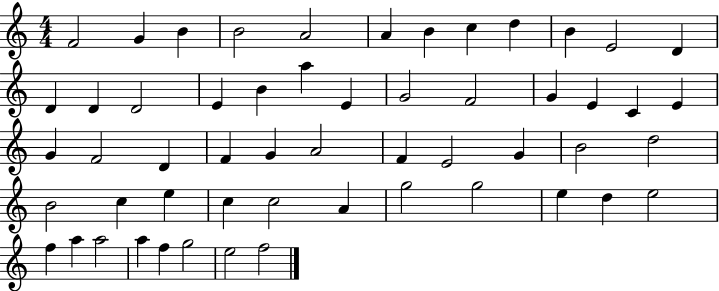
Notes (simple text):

F4/h G4/q B4/q B4/h A4/h A4/q B4/q C5/q D5/q B4/q E4/h D4/q D4/q D4/q D4/h E4/q B4/q A5/q E4/q G4/h F4/h G4/q E4/q C4/q E4/q G4/q F4/h D4/q F4/q G4/q A4/h F4/q E4/h G4/q B4/h D5/h B4/h C5/q E5/q C5/q C5/h A4/q G5/h G5/h E5/q D5/q E5/h F5/q A5/q A5/h A5/q F5/q G5/h E5/h F5/h